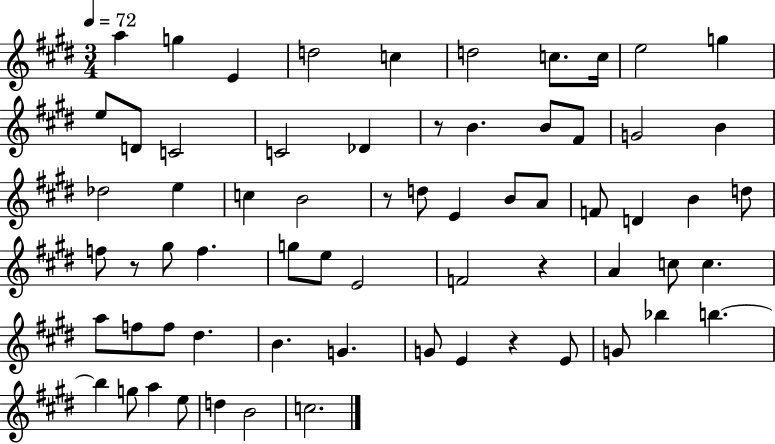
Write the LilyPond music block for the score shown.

{
  \clef treble
  \numericTimeSignature
  \time 3/4
  \key e \major
  \tempo 4 = 72
  a''4 g''4 e'4 | d''2 c''4 | d''2 c''8. c''16 | e''2 g''4 | \break e''8 d'8 c'2 | c'2 des'4 | r8 b'4. b'8 fis'8 | g'2 b'4 | \break des''2 e''4 | c''4 b'2 | r8 d''8 e'4 b'8 a'8 | f'8 d'4 b'4 d''8 | \break f''8 r8 gis''8 f''4. | g''8 e''8 e'2 | f'2 r4 | a'4 c''8 c''4. | \break a''8 f''8 f''8 dis''4. | b'4. g'4. | g'8 e'4 r4 e'8 | g'8 bes''4 b''4.~ | \break b''4 g''8 a''4 e''8 | d''4 b'2 | c''2. | \bar "|."
}